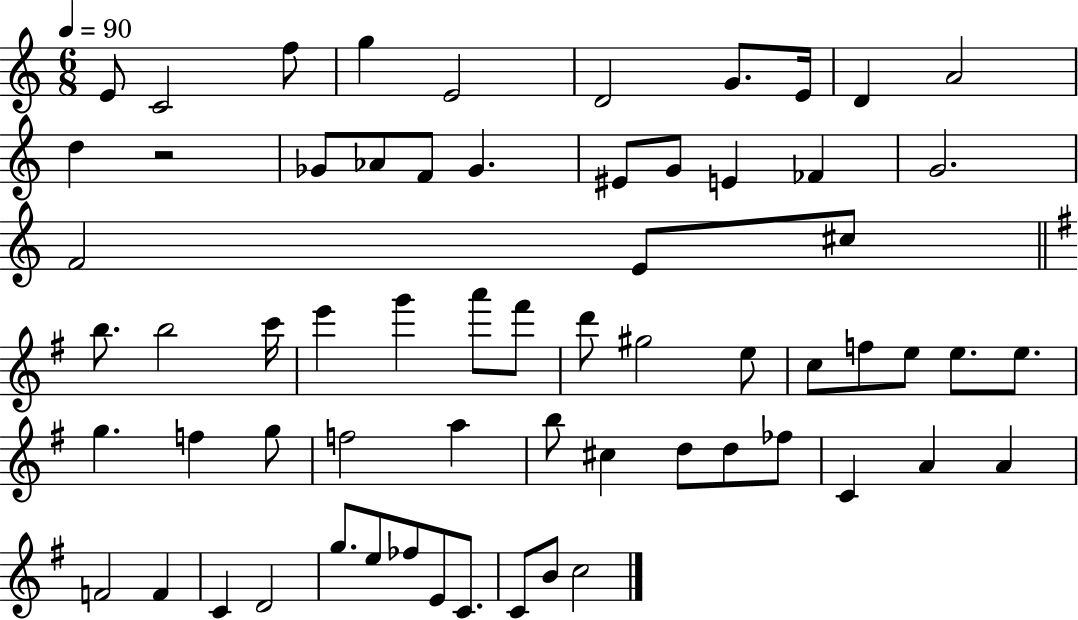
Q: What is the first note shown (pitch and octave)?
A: E4